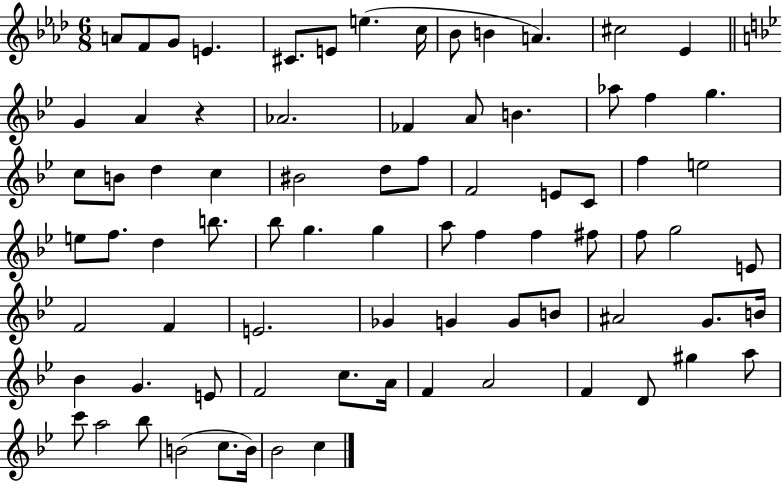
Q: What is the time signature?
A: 6/8